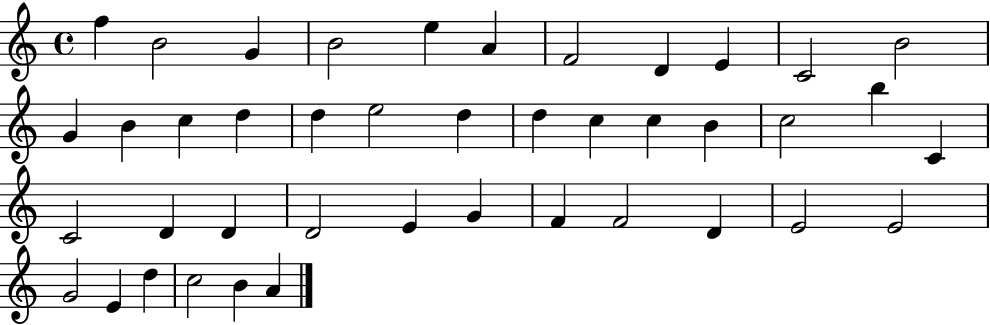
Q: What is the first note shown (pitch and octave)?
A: F5